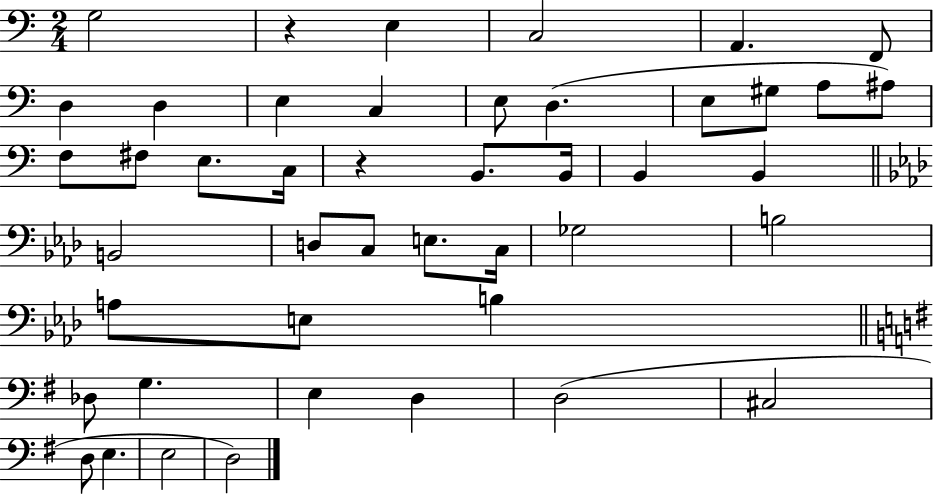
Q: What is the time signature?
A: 2/4